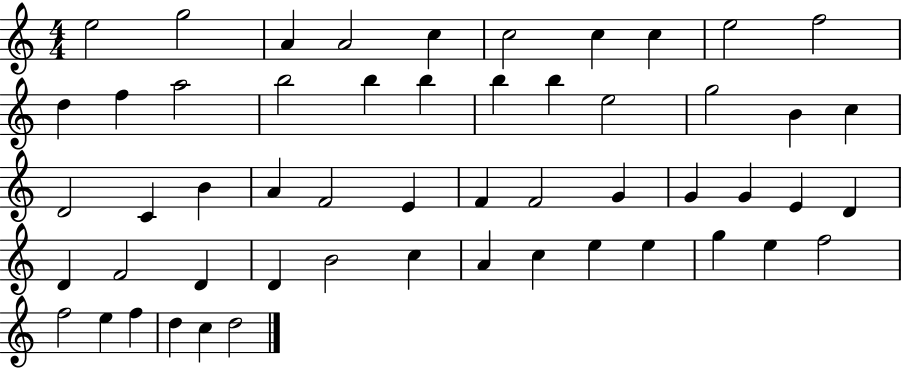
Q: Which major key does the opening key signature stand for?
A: C major